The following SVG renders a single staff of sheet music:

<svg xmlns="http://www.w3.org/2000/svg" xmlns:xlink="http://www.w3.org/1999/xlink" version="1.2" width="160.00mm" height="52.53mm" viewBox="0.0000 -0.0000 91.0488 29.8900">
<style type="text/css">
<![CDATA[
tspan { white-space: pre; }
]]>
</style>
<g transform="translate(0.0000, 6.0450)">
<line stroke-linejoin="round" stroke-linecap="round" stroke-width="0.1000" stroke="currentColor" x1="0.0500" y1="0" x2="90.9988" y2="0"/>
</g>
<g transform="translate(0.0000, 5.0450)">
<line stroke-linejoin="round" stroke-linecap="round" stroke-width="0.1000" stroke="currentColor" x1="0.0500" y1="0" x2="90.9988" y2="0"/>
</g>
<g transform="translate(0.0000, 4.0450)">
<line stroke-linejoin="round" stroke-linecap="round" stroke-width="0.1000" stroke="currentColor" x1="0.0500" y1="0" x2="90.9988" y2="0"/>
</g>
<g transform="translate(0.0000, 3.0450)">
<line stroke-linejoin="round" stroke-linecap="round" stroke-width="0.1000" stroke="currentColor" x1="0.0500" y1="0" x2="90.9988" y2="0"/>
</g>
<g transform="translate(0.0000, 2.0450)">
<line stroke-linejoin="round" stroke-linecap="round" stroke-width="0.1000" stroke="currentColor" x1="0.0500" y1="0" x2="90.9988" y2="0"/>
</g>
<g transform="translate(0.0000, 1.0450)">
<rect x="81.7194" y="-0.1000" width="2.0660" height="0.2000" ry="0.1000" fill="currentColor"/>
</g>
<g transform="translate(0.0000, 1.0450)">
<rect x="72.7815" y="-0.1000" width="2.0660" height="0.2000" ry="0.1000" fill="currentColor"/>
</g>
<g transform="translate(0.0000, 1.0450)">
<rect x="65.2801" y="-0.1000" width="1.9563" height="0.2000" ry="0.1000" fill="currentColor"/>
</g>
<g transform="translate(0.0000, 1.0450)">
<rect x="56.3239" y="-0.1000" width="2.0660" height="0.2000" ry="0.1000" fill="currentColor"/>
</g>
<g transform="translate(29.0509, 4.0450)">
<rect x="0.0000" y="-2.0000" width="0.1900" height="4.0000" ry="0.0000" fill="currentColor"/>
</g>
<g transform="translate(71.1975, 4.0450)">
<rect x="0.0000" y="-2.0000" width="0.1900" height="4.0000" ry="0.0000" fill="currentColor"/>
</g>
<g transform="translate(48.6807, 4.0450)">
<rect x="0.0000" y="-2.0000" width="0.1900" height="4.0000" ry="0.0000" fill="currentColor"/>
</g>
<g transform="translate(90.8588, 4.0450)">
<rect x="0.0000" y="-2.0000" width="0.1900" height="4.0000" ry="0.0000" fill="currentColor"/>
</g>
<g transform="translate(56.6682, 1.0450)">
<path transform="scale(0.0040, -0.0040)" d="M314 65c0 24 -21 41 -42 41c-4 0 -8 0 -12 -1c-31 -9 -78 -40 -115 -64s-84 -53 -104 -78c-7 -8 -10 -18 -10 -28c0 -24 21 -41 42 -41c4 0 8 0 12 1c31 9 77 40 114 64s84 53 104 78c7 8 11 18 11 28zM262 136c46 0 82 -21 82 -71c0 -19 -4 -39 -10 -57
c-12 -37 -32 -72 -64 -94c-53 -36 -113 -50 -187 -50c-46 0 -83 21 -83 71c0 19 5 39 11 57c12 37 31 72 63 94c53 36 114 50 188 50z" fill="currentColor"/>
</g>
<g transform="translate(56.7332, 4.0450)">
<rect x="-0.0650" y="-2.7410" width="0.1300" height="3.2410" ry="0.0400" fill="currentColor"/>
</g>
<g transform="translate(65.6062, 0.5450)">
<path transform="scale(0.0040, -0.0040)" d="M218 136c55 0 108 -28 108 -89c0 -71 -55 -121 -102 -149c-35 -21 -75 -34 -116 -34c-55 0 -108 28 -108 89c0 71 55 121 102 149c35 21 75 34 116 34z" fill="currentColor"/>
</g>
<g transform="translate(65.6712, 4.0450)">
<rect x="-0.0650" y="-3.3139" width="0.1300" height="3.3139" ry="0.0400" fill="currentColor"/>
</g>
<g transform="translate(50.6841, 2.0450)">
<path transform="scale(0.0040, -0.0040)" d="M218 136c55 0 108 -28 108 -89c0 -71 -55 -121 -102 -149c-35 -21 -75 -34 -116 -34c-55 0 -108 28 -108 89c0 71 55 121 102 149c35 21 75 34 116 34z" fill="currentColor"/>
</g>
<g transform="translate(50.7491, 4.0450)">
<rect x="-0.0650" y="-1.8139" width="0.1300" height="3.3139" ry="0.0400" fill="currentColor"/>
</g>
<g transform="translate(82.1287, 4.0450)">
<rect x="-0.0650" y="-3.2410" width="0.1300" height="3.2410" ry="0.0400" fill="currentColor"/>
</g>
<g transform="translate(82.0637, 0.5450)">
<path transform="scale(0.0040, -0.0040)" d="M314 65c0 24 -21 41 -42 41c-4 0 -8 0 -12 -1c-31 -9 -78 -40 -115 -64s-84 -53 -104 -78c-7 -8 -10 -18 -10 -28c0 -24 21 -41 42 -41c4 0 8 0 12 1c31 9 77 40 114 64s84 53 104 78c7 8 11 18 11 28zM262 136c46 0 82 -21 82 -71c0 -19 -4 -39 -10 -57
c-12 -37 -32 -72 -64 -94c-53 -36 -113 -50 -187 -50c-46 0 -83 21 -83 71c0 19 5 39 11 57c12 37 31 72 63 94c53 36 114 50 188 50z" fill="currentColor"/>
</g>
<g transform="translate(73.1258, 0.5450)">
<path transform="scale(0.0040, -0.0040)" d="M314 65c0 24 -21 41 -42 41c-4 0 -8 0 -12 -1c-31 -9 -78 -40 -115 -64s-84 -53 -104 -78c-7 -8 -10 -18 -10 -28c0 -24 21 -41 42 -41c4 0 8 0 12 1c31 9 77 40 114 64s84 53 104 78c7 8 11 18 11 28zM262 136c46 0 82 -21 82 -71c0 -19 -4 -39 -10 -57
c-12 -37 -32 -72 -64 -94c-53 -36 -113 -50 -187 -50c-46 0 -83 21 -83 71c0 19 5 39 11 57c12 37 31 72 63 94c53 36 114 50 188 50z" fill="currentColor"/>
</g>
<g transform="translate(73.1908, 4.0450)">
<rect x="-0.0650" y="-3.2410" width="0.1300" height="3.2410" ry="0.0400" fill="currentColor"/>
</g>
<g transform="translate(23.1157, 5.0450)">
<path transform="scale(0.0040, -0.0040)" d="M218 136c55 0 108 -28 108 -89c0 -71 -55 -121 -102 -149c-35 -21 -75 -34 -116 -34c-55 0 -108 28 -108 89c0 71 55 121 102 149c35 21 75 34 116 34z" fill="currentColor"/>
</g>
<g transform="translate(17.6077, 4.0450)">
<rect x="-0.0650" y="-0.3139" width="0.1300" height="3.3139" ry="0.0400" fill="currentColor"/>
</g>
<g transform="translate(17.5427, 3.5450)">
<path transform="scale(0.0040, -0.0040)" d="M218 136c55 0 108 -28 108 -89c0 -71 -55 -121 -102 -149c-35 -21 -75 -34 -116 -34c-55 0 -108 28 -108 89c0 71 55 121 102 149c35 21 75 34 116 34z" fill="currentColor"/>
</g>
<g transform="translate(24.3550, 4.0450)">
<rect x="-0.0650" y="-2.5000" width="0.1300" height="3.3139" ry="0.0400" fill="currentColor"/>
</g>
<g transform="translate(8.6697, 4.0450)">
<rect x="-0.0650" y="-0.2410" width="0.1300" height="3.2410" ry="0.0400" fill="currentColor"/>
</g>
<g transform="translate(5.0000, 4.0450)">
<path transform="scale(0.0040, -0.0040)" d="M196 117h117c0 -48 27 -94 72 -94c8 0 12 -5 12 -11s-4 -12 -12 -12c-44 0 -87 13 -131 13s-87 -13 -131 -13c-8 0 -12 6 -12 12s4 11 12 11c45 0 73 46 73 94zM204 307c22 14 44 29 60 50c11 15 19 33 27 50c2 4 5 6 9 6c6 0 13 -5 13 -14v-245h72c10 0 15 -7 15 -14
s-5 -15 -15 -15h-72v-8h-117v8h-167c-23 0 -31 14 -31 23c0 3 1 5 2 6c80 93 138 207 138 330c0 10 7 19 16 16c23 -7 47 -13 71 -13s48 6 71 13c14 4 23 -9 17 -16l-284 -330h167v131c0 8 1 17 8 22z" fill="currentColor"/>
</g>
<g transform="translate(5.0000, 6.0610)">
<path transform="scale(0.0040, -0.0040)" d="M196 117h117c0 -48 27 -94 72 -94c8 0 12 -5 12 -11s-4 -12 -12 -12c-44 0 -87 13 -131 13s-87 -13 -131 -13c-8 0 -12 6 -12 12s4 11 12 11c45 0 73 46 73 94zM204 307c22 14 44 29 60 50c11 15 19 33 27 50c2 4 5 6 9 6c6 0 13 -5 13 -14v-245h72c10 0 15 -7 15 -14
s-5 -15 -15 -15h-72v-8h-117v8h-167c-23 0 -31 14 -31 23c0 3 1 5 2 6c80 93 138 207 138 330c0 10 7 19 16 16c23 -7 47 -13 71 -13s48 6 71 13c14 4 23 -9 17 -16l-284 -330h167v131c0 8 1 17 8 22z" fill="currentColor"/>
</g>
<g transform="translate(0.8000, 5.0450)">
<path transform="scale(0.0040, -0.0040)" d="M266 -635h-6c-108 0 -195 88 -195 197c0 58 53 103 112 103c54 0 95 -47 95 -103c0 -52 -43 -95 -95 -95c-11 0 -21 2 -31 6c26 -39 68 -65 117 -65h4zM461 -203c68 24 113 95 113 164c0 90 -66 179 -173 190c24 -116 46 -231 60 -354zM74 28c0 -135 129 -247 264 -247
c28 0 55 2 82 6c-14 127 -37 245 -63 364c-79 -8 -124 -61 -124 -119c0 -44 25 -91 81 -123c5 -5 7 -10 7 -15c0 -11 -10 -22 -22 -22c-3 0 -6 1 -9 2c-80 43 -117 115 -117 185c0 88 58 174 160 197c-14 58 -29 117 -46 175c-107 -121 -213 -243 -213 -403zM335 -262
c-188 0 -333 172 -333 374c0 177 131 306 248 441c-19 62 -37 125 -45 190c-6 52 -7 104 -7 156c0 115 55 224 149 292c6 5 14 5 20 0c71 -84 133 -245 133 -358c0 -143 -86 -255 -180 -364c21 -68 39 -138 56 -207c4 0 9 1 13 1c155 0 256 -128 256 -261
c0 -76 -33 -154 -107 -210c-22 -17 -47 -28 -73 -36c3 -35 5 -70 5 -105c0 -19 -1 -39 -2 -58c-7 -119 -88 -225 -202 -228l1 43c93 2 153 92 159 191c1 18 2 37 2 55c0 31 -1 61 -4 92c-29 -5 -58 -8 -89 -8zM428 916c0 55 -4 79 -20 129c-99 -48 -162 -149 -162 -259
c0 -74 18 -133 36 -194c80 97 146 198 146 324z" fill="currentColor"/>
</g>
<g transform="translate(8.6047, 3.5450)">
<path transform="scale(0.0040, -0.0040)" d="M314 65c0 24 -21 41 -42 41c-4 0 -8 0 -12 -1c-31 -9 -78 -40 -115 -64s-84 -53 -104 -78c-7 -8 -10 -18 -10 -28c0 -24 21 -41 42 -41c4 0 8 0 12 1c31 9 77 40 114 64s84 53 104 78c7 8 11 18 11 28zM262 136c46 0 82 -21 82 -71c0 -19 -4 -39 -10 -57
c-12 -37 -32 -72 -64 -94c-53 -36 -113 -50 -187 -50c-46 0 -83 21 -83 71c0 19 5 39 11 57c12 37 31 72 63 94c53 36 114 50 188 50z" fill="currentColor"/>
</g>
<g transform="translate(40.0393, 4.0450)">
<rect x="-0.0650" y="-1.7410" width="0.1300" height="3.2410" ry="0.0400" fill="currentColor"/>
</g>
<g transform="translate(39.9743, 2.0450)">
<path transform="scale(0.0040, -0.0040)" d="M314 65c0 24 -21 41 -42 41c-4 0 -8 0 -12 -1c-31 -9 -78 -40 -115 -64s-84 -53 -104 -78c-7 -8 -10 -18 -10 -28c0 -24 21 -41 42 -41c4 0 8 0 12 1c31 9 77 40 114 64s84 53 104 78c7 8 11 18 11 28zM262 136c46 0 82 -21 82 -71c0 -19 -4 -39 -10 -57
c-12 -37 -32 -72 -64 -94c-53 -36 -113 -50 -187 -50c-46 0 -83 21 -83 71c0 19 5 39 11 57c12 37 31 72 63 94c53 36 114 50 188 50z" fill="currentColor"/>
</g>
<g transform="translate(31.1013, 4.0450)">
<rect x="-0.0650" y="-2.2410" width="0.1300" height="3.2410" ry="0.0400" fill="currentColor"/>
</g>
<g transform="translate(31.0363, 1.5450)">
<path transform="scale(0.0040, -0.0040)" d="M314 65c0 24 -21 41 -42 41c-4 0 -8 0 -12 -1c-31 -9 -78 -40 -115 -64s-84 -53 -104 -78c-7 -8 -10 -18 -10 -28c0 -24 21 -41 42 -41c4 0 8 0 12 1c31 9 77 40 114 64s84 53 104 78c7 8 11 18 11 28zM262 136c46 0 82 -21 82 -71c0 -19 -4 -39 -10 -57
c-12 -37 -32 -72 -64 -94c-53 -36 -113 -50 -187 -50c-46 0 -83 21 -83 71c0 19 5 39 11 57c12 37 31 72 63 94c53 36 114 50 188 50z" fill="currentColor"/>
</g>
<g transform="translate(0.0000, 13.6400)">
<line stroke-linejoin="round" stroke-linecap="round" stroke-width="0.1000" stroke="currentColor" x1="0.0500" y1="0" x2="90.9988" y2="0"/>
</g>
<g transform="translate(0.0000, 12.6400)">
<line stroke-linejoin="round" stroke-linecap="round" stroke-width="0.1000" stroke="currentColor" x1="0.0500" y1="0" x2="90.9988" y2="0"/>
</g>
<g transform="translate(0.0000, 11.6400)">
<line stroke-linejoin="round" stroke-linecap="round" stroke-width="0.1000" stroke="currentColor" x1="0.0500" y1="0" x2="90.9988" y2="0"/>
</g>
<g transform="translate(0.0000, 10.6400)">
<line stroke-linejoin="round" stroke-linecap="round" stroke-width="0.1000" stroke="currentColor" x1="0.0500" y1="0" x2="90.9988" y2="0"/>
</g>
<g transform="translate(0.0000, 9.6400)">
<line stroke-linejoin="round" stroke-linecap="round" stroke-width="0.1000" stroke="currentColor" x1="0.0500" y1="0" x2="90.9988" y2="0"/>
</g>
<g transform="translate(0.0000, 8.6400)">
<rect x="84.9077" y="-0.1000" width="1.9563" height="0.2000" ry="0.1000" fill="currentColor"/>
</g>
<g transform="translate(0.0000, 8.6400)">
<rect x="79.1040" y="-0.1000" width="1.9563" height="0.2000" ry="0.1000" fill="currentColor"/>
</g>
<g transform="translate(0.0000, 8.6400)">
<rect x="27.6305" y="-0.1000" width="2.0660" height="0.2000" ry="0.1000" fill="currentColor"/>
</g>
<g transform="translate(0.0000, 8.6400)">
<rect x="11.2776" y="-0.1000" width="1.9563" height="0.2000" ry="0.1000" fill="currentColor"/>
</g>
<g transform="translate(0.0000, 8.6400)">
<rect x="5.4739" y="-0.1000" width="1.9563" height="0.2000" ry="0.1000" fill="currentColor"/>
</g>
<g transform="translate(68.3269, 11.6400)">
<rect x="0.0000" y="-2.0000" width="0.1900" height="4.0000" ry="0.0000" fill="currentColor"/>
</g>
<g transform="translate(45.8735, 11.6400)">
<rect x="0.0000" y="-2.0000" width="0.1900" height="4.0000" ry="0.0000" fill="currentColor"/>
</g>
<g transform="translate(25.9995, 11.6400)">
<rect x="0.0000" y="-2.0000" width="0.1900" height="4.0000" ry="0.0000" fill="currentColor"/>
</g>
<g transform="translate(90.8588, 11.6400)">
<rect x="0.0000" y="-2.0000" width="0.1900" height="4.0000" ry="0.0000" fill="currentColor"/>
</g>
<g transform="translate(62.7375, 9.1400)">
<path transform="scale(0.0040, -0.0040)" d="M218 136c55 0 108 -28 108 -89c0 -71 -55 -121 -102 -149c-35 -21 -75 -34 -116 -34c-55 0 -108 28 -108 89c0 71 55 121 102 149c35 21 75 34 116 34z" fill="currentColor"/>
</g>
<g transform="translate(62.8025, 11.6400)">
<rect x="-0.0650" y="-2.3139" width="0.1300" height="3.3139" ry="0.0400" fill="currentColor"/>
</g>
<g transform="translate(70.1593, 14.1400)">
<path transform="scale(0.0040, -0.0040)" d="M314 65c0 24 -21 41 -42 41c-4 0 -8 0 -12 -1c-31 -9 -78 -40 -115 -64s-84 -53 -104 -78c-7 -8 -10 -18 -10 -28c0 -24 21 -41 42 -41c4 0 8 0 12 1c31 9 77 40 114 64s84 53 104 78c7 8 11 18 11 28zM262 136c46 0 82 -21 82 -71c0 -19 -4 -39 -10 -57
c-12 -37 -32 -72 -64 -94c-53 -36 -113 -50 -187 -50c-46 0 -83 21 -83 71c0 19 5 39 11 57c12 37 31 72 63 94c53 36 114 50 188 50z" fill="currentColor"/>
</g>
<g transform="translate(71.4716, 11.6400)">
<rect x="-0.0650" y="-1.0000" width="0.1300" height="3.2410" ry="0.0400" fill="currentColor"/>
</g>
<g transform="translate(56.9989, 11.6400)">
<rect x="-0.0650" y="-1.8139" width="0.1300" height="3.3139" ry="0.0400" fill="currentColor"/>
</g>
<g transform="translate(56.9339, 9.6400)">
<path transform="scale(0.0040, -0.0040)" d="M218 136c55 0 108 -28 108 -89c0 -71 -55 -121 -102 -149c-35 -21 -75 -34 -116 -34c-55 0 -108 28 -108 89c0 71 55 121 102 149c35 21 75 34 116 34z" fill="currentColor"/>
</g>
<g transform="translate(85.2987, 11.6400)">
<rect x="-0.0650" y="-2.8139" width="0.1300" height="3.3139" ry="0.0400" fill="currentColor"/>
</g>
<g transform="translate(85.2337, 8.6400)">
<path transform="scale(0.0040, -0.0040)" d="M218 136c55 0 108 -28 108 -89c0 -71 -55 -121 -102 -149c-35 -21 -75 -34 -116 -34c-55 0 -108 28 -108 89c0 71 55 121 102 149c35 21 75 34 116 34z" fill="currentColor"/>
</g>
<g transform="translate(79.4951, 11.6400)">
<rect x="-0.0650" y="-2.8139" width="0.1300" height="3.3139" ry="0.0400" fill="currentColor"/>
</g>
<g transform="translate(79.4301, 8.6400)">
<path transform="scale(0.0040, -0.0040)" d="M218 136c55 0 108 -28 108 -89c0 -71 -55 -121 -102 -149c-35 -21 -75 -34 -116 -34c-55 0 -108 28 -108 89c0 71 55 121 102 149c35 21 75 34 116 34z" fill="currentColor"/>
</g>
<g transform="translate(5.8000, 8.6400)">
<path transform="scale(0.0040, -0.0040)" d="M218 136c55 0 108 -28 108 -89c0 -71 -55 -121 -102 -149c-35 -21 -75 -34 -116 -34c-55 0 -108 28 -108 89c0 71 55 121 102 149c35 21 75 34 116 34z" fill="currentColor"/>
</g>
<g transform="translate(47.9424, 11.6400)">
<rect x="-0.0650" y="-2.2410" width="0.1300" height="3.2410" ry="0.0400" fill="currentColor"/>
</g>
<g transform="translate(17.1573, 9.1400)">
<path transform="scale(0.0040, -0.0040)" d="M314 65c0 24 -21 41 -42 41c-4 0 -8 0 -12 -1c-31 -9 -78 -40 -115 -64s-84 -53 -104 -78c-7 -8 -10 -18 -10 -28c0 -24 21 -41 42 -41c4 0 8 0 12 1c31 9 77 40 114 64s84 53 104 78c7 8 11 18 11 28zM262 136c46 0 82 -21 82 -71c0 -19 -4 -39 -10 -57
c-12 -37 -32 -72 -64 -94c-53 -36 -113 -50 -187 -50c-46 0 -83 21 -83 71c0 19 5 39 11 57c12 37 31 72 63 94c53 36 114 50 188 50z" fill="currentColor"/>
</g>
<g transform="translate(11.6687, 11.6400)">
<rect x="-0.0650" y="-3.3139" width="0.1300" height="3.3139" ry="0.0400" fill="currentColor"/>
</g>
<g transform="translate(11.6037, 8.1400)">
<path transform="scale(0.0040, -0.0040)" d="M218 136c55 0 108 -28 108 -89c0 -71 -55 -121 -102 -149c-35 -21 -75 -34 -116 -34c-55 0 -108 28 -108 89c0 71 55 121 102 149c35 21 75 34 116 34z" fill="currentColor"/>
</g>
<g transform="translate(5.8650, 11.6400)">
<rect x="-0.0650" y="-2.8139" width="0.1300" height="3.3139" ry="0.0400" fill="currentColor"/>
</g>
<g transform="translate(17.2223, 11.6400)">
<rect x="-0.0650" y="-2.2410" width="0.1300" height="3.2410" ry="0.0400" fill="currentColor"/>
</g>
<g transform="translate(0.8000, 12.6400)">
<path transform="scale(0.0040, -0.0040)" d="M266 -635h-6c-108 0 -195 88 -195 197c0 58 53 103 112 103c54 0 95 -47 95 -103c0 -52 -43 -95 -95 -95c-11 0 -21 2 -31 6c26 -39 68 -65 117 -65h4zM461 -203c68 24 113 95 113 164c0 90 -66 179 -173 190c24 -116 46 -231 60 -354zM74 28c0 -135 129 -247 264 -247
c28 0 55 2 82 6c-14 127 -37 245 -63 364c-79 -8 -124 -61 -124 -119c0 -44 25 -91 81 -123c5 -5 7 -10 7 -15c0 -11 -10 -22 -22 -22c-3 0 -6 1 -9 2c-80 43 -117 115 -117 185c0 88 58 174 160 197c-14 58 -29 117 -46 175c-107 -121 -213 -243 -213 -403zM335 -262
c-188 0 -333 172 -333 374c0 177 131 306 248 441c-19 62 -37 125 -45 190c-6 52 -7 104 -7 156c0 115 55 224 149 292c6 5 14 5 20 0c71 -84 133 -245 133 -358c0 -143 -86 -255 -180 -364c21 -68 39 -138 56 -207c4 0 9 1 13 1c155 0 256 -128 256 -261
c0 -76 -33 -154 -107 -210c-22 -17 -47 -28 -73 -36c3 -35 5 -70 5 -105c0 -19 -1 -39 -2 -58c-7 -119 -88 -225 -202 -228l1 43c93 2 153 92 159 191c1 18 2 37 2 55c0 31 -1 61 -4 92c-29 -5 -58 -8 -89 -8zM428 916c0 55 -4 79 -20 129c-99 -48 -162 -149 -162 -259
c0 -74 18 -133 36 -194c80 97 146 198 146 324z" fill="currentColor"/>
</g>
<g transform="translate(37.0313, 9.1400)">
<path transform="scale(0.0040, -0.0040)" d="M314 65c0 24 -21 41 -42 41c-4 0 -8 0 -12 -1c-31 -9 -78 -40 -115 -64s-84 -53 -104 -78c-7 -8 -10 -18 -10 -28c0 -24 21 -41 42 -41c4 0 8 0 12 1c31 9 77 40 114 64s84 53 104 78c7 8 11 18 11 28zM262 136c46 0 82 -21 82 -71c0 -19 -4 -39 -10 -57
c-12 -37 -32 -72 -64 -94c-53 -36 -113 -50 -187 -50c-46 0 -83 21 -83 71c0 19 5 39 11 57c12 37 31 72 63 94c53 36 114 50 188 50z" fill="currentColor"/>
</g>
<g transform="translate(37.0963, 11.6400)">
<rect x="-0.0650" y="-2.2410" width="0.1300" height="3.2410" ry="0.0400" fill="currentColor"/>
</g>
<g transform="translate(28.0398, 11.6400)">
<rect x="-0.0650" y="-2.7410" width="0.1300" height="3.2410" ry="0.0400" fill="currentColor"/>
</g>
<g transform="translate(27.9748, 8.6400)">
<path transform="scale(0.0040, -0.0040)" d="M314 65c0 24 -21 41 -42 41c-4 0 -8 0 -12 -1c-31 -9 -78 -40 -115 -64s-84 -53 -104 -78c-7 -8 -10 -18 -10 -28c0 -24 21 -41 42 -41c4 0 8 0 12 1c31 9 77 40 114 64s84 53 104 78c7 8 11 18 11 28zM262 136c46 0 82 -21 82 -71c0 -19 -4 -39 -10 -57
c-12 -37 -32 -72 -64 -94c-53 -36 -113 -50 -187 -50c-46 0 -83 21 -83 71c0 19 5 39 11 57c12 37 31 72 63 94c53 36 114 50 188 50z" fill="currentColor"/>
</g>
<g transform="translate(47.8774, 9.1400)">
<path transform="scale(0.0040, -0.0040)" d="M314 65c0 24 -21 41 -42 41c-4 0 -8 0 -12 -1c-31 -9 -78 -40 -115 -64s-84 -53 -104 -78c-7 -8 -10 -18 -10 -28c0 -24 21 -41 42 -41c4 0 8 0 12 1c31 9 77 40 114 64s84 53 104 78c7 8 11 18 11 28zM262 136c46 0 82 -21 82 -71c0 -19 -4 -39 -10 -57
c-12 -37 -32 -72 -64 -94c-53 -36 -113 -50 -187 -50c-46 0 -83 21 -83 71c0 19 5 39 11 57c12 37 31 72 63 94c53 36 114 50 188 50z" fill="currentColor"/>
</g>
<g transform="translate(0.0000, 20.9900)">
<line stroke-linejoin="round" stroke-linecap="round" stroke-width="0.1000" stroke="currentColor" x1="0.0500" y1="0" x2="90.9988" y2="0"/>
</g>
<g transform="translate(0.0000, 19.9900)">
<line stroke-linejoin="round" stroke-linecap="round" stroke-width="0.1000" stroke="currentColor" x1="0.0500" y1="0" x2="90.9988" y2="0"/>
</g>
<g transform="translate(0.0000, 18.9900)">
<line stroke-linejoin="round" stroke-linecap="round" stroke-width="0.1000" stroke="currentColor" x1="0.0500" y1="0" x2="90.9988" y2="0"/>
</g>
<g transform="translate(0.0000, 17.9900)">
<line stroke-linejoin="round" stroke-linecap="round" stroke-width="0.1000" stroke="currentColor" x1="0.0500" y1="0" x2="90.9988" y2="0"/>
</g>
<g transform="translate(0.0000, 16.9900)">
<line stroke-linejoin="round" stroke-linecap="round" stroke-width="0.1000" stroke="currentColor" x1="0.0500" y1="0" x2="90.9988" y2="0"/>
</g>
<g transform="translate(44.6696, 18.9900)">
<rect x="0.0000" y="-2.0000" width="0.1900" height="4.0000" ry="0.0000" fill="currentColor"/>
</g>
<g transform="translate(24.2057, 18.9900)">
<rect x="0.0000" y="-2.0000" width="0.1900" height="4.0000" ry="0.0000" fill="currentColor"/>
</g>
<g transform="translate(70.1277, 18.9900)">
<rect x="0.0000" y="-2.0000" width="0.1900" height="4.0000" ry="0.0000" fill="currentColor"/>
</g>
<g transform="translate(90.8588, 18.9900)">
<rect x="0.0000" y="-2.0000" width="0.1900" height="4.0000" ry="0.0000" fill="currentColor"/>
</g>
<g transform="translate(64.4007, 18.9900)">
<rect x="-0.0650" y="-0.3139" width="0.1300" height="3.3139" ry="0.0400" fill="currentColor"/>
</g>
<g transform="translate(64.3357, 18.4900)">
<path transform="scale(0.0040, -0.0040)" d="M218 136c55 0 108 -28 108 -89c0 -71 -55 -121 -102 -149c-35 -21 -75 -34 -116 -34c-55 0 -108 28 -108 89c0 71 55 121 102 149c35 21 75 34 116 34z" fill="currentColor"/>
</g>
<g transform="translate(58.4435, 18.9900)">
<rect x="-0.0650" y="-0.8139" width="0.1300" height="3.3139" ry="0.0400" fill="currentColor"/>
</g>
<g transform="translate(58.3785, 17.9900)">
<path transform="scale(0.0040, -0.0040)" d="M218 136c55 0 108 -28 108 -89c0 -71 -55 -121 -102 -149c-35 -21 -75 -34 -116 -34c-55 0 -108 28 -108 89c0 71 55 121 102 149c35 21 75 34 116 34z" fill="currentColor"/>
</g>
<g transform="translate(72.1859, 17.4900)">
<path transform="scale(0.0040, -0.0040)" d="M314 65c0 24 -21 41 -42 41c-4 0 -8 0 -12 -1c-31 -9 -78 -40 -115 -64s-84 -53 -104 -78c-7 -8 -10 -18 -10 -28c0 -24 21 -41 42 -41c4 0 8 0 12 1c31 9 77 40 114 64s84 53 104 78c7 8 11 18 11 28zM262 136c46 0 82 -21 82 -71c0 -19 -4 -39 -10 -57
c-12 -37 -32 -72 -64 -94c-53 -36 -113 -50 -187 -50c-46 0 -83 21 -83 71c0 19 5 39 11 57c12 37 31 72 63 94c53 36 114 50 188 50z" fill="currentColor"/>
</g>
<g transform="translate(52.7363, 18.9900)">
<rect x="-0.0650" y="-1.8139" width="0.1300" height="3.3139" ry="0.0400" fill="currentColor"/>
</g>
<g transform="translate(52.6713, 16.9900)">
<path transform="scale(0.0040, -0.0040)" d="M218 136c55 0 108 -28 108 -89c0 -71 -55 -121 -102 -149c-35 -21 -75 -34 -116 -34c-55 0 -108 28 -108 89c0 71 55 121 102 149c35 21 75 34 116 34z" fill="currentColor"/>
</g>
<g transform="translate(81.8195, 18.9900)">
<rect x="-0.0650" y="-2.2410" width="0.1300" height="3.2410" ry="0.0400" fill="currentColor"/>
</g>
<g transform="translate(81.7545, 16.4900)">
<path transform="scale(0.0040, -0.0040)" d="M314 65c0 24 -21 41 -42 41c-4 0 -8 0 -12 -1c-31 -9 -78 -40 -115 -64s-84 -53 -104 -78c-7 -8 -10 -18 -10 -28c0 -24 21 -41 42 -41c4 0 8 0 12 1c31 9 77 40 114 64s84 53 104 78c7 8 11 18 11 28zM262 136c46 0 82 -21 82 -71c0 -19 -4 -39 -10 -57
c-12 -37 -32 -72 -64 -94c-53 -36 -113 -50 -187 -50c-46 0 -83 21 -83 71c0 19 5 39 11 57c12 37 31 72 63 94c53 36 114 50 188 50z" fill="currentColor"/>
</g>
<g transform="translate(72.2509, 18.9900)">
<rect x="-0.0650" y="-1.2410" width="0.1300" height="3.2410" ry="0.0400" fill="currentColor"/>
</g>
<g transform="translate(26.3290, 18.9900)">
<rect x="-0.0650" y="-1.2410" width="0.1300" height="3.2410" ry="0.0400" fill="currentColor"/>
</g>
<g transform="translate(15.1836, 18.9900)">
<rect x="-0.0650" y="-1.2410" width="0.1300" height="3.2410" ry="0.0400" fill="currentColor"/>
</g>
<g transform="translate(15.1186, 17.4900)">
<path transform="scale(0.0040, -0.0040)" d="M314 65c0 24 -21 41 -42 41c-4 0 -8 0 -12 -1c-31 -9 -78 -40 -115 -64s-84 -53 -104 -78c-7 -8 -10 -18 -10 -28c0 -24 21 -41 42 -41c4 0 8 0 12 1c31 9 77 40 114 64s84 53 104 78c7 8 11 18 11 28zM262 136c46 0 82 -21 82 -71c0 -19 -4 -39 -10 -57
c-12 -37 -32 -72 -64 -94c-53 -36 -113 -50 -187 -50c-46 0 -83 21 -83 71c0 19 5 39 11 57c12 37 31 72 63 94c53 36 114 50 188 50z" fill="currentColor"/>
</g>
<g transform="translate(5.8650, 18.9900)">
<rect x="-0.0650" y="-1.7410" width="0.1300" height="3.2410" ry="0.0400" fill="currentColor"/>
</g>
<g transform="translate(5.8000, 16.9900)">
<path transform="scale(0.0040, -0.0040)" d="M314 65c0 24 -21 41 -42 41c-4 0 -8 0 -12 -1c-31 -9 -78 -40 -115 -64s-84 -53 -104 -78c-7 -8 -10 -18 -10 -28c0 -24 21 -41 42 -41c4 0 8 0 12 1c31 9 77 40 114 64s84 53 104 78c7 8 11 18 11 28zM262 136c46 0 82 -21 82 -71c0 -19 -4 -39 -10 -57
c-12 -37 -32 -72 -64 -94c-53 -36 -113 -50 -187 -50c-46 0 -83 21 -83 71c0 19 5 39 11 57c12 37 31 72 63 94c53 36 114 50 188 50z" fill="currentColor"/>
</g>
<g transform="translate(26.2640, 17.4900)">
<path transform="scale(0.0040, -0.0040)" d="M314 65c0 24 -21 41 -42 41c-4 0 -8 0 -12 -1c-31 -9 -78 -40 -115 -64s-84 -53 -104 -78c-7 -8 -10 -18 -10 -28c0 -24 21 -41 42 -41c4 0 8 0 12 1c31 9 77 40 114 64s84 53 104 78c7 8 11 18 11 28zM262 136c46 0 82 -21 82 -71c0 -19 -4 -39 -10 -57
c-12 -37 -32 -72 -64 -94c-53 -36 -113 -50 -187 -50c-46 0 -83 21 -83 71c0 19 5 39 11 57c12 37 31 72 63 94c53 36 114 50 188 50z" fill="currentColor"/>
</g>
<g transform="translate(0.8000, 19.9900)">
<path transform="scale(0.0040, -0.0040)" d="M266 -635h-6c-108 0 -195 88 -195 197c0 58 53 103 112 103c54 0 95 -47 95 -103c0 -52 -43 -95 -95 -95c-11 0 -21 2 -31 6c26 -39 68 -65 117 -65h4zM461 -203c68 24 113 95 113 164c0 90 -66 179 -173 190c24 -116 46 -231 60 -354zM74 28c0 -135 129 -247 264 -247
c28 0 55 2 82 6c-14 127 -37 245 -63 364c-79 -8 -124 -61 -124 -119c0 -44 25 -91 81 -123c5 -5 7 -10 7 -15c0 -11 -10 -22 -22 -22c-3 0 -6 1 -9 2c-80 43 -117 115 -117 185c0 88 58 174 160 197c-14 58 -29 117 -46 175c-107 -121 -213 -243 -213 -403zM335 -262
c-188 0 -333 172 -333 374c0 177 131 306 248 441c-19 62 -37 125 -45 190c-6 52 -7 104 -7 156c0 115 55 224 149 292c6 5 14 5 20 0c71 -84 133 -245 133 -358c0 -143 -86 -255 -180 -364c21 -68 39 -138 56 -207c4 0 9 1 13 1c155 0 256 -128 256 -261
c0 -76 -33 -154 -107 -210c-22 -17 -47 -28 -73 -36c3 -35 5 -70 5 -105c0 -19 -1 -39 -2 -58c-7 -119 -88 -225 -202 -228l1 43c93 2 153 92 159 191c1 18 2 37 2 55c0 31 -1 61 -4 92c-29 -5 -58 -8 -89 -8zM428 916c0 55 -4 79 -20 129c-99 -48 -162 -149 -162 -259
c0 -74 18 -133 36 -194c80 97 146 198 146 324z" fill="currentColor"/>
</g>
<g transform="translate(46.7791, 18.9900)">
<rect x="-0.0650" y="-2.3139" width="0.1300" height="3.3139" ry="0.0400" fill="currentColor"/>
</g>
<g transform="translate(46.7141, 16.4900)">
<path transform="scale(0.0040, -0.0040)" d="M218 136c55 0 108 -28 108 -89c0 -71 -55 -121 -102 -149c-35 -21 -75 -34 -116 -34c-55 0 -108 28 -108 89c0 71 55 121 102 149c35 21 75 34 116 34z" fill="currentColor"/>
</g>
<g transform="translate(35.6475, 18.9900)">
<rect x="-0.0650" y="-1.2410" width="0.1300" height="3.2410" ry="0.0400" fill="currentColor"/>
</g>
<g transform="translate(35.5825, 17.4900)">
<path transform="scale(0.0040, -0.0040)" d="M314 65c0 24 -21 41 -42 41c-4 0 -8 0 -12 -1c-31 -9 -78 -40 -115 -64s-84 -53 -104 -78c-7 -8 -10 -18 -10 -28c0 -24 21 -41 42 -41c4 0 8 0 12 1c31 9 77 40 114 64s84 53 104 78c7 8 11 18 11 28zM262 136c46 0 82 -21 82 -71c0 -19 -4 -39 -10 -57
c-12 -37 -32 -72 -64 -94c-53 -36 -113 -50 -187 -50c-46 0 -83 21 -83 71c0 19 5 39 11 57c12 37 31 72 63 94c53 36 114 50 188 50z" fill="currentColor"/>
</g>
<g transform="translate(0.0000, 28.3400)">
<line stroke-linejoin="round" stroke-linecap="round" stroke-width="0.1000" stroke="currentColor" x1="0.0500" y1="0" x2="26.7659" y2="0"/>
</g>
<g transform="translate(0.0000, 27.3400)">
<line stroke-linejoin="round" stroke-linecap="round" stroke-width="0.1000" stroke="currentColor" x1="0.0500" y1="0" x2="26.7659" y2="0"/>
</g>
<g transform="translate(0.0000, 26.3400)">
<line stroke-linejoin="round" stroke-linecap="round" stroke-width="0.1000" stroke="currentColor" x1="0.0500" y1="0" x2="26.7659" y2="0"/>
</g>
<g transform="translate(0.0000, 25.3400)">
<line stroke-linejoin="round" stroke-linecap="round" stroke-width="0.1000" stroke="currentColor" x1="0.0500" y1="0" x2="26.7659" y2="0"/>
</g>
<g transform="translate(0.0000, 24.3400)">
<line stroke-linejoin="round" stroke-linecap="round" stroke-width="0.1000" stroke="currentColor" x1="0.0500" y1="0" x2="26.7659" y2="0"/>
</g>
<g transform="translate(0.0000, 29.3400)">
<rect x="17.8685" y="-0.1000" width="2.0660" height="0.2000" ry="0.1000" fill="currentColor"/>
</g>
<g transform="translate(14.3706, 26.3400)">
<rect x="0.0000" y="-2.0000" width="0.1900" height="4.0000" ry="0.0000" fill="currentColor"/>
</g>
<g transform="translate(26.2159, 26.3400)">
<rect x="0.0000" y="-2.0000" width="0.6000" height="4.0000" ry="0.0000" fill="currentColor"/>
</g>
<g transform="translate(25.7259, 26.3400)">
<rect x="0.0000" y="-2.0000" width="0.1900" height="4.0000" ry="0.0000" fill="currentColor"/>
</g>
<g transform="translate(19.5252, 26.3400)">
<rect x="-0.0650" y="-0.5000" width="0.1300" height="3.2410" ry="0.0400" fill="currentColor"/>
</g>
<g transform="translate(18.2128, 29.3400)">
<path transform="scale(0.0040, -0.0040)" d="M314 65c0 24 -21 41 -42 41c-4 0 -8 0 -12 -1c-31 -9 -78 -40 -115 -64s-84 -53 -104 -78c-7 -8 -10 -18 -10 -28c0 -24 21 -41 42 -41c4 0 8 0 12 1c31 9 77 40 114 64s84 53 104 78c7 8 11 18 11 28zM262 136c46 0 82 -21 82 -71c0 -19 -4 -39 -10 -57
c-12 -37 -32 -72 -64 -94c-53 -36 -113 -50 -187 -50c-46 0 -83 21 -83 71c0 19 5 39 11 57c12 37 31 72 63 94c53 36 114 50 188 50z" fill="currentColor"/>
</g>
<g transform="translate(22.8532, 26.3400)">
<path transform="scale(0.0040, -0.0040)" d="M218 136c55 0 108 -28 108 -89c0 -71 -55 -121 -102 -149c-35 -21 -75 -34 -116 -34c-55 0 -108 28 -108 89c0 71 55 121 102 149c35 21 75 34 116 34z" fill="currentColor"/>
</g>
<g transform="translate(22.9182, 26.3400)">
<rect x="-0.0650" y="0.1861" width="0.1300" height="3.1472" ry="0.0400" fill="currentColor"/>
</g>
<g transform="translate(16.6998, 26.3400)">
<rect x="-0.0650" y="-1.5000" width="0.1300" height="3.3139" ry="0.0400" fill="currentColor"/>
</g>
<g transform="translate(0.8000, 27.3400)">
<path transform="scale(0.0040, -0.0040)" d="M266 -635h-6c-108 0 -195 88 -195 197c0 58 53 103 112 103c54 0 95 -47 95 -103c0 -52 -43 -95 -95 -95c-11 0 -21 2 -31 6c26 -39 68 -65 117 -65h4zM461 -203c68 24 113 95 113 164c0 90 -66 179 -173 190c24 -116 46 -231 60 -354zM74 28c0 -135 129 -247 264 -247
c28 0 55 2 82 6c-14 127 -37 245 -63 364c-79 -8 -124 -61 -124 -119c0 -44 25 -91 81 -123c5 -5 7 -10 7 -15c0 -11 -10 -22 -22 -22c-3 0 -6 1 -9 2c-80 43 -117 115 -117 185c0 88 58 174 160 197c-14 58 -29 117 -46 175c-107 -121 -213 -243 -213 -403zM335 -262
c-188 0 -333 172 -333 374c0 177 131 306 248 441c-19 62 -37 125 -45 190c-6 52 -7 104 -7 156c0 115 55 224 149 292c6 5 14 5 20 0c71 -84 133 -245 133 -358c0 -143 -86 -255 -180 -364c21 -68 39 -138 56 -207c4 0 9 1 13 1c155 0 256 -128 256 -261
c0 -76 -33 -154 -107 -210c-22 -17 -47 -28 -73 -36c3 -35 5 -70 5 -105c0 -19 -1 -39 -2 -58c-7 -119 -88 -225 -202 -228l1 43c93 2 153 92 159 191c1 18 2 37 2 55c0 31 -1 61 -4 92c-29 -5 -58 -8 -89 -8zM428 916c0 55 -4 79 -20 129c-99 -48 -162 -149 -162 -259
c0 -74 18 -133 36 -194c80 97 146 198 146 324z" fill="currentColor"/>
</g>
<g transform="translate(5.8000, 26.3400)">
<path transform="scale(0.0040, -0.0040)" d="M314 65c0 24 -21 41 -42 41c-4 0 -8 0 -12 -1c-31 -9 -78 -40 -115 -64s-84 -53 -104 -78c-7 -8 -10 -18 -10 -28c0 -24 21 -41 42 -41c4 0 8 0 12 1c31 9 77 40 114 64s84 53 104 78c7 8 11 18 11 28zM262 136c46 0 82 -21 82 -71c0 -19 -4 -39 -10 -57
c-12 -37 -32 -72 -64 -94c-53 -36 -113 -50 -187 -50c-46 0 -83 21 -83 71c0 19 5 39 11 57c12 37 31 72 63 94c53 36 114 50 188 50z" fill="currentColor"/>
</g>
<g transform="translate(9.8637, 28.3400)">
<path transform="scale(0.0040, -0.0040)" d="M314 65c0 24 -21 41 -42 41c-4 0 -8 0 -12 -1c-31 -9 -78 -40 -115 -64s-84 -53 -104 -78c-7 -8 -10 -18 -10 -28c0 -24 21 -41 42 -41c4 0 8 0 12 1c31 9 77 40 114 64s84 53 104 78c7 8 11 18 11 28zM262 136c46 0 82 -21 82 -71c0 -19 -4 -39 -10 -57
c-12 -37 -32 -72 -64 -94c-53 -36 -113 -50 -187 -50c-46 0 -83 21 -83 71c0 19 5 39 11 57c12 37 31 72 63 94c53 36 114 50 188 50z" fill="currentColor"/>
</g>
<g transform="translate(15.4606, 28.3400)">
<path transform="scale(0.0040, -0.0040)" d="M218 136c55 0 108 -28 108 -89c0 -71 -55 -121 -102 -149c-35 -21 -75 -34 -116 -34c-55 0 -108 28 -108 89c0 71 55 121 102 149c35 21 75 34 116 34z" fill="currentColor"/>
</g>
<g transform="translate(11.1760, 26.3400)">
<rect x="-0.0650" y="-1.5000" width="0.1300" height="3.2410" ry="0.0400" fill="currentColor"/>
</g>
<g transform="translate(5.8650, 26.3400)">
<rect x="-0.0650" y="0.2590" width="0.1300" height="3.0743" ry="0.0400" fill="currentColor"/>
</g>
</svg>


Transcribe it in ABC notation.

X:1
T:
M:4/4
L:1/8
K:C
c4 c2 G2 | g4 f4 | f2 a4 b2 | b4 b4 |
a2 b2 g4 | a4 g4 | g4 f2 g2 | D4 a2 a2 |
f4 e4 | e4 e4 | g2 f2 d2 c2 | e4 g4 |
B4 E4 | E2 C4 B2 |]